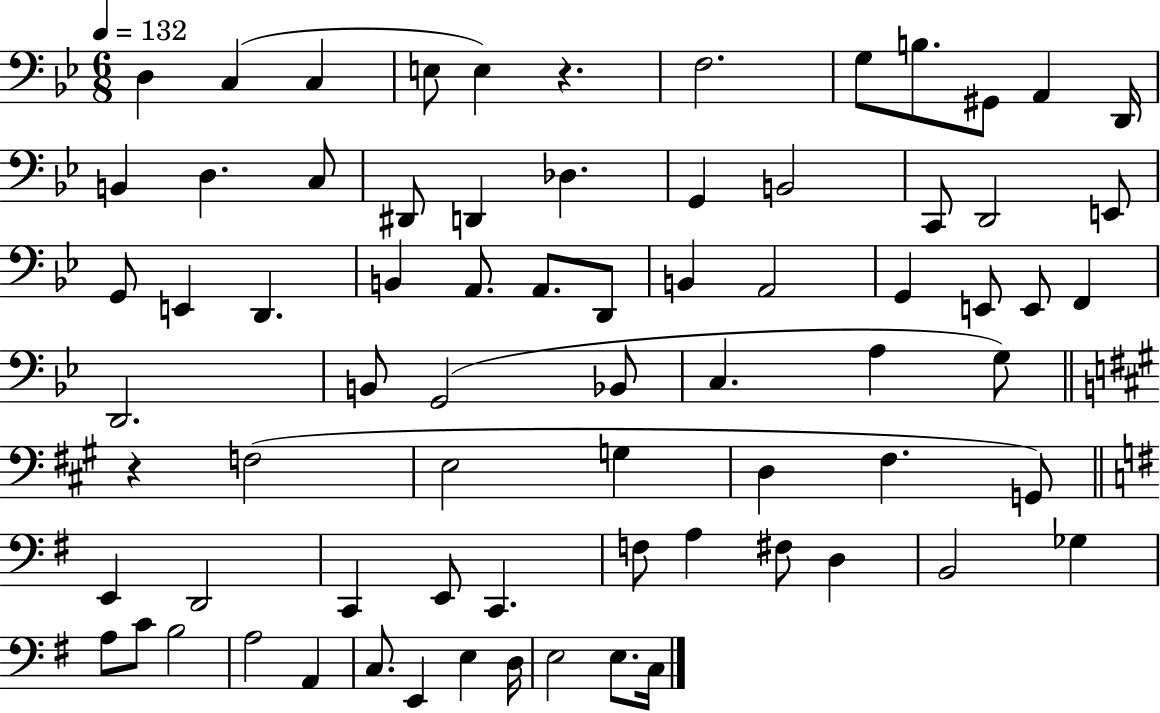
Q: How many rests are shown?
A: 2